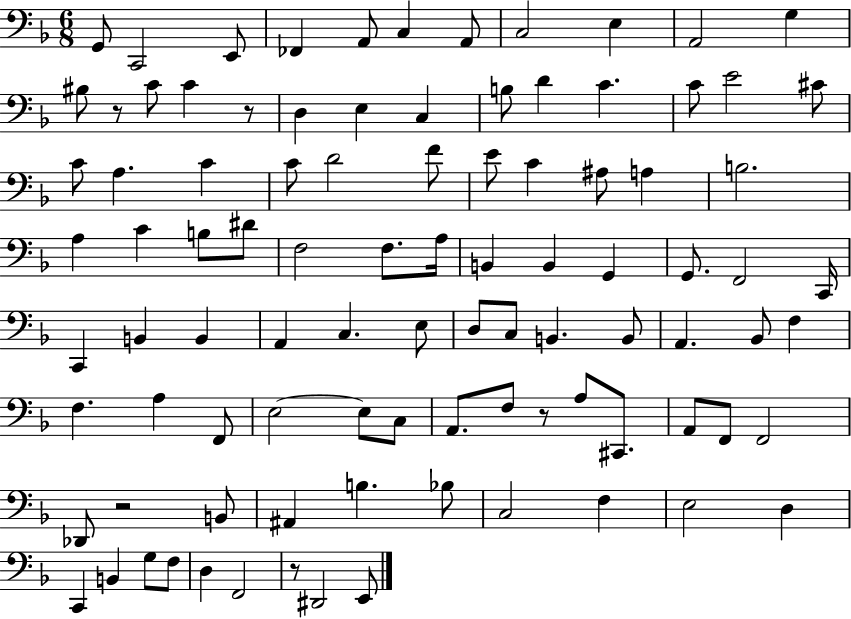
{
  \clef bass
  \numericTimeSignature
  \time 6/8
  \key f \major
  g,8 c,2 e,8 | fes,4 a,8 c4 a,8 | c2 e4 | a,2 g4 | \break bis8 r8 c'8 c'4 r8 | d4 e4 c4 | b8 d'4 c'4. | c'8 e'2 cis'8 | \break c'8 a4. c'4 | c'8 d'2 f'8 | e'8 c'4 ais8 a4 | b2. | \break a4 c'4 b8 dis'8 | f2 f8. a16 | b,4 b,4 g,4 | g,8. f,2 c,16 | \break c,4 b,4 b,4 | a,4 c4. e8 | d8 c8 b,4. b,8 | a,4. bes,8 f4 | \break f4. a4 f,8 | e2~ e8 c8 | a,8. f8 r8 a8 cis,8. | a,8 f,8 f,2 | \break des,8 r2 b,8 | ais,4 b4. bes8 | c2 f4 | e2 d4 | \break c,4 b,4 g8 f8 | d4 f,2 | r8 dis,2 e,8 | \bar "|."
}